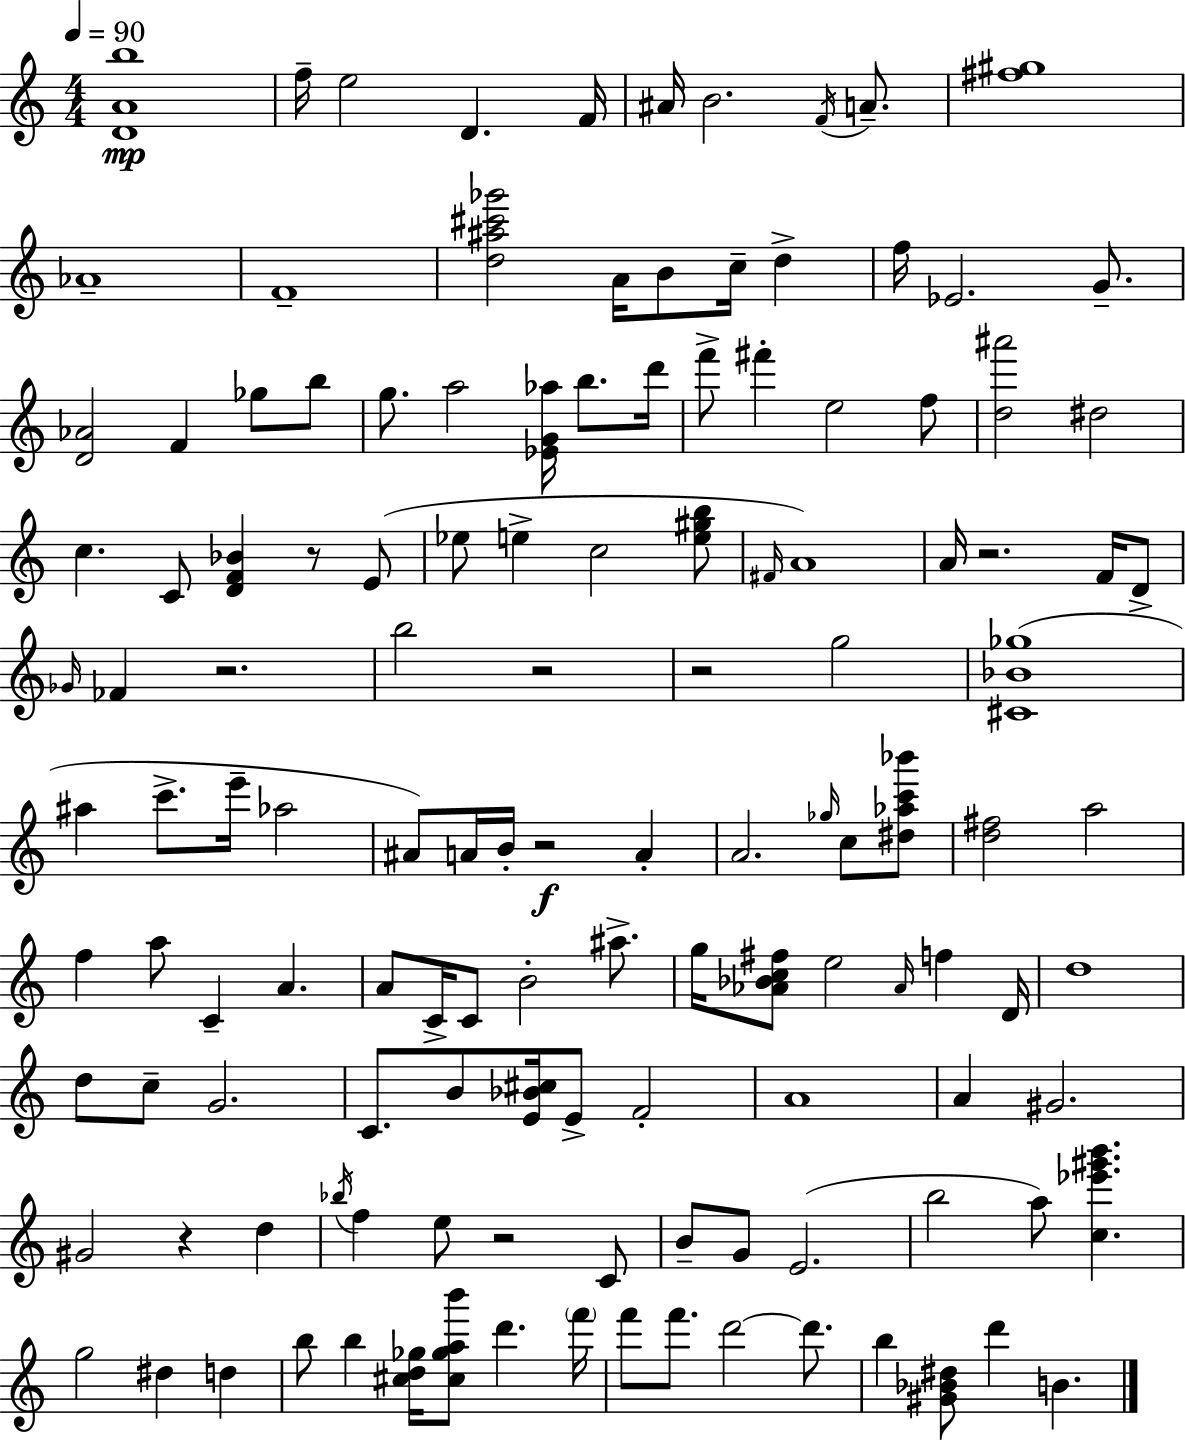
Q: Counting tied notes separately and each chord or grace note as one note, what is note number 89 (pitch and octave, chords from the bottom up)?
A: [E4,Bb4,C#5]